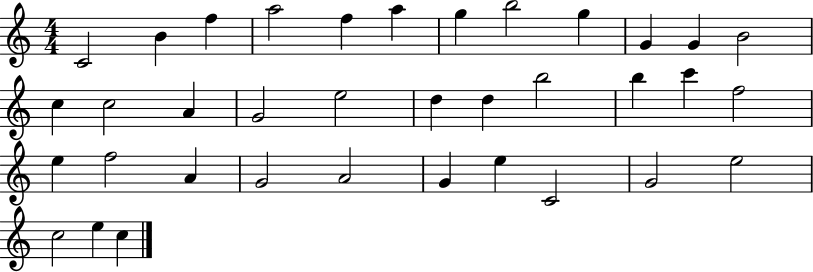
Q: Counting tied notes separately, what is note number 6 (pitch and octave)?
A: A5